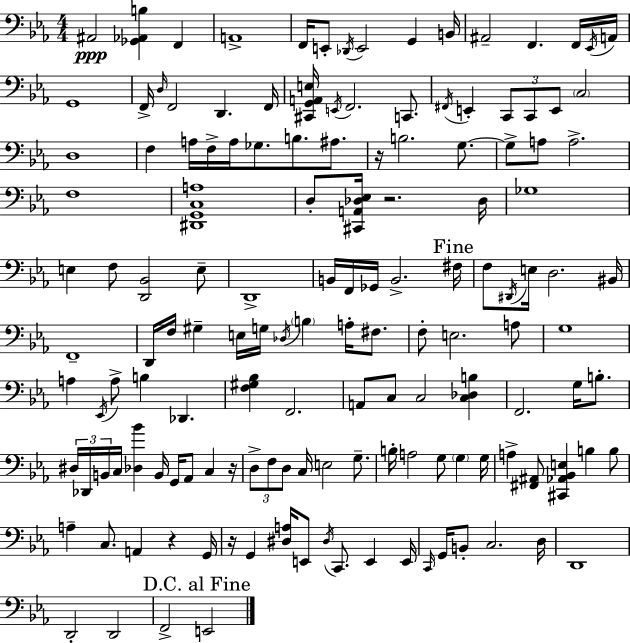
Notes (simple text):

A#2/h [Gb2,Ab2,B3]/q F2/q A2/w F2/s E2/e {Db2/s} E2/h G2/q B2/s A#2/h F2/q. F2/s {Eb2/s} A2/s G2/w F2/s {D3/s} F2/h D2/q. F2/s [C#2,G2,A2,E3]/s {E2/s} F2/h. C2/e. {F#2/s} E2/q 3(C2/e C2/e E2/e) C3/h D3/w F3/q A3/s F3/s A3/s Gb3/e. B3/e. A#3/e. R/s B3/h. G3/e. G3/e A3/e A3/h. F3/w [D#2,G2,C3,A3]/w D3/e [C#2,A2,Db3,Eb3]/s R/h. Db3/s Gb3/w E3/q F3/e [D2,Bb2]/h E3/e D2/w B2/s F2/s Gb2/s B2/h. F#3/s F3/e {D#2/s} E3/s D3/h. B#2/s F2/w D2/s F3/s G#3/q E3/s G3/s {Db3/s} B3/q A3/s F#3/e. F3/e E3/h. A3/e G3/w A3/q {Eb2/s} A3/e B3/q Db2/q. [F3,G#3,Bb3]/q F2/h. A2/e C3/e C3/h [C3,Db3,B3]/q F2/h. G3/s B3/e. 3(D#3/s Db2/s B2/s) C3/s [Db3,Bb4]/q B2/s G2/s Ab2/e C3/q R/s 3(D3/e F3/e D3/e) C3/s E3/h G3/e. B3/s A3/h G3/e G3/q G3/s A3/q [F#2,A#2]/e [C#2,Ab2,Bb2,E3]/q B3/q B3/e A3/q C3/e. A2/q R/q G2/s R/s G2/q [D#3,A3]/s E2/e {D#3/s} C2/e. E2/q E2/s {C2/s} G2/s B2/e C3/h. D3/s D2/w D2/h D2/h F2/h E2/h